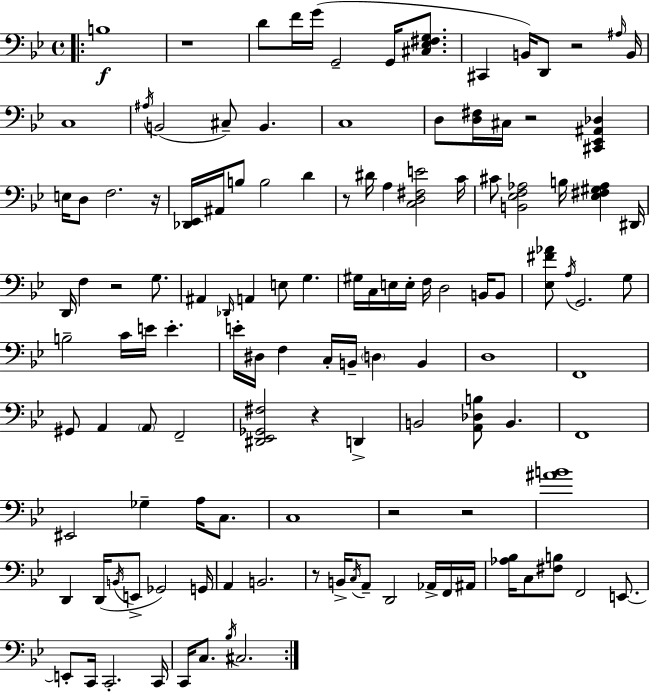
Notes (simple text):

B3/w R/w D4/e F4/s G4/s G2/h G2/s [C#3,Eb3,F#3,G3]/e. C#2/q B2/s D2/e R/h {A#3/s} B2/s C3/w {A#3/s} B2/h C#3/e B2/q. C3/w D3/e [D3,F#3]/s C#3/s R/h [C#2,Eb2,A#2,Db3]/q E3/s D3/e F3/h. R/s [Db2,Eb2]/s A#2/s B3/e B3/h D4/q R/e D#4/s A3/q [C3,D3,F#3,E4]/h C4/s C#4/e [B2,Eb3,F3,Ab3]/h B3/s [Eb3,F#3,G#3,Ab3]/q D#2/s D2/s F3/q R/h G3/e. A#2/q {Db2/s} A2/q E3/e G3/q. G#3/s C3/s E3/s E3/s F3/s D3/h B2/s B2/e [Eb3,F#4,Ab4]/e {A3/s} G2/h. G3/e B3/h C4/s E4/s E4/q. E4/s D#3/s F3/q C3/s B2/s D3/q B2/q D3/w F2/w G#2/e A2/q A2/e F2/h [D#2,Eb2,Gb2,F#3]/h R/q D2/q B2/h [A2,Db3,B3]/e B2/q. F2/w E#2/h Gb3/q A3/s C3/e. C3/w R/h R/h [A#4,B4]/w D2/q D2/s {B2/s} E2/e Gb2/h G2/s A2/q B2/h. R/e B2/s {C3/s} A2/e D2/h Ab2/s F2/s A#2/s [Ab3,Bb3]/s C3/e [F#3,B3]/e F2/h E2/e. E2/e C2/s C2/h. C2/s C2/s C3/e. {Bb3/s} C#3/h.